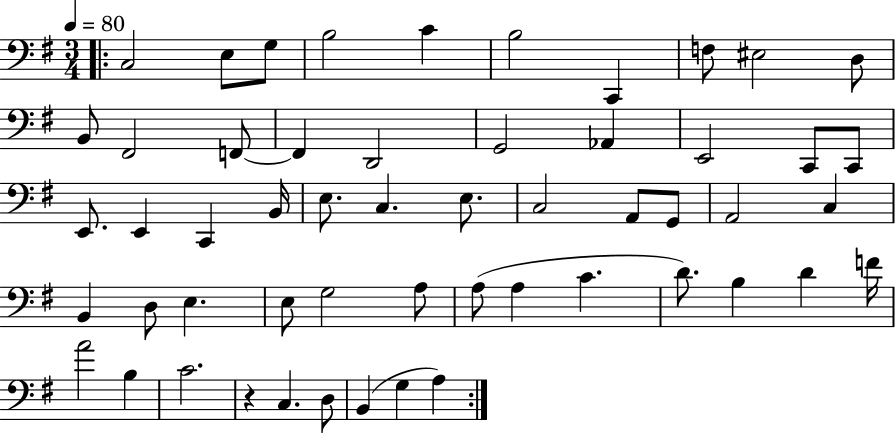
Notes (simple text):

C3/h E3/e G3/e B3/h C4/q B3/h C2/q F3/e E#3/h D3/e B2/e F#2/h F2/e F2/q D2/h G2/h Ab2/q E2/h C2/e C2/e E2/e. E2/q C2/q B2/s E3/e. C3/q. E3/e. C3/h A2/e G2/e A2/h C3/q B2/q D3/e E3/q. E3/e G3/h A3/e A3/e A3/q C4/q. D4/e. B3/q D4/q F4/s A4/h B3/q C4/h. R/q C3/q. D3/e B2/q G3/q A3/q